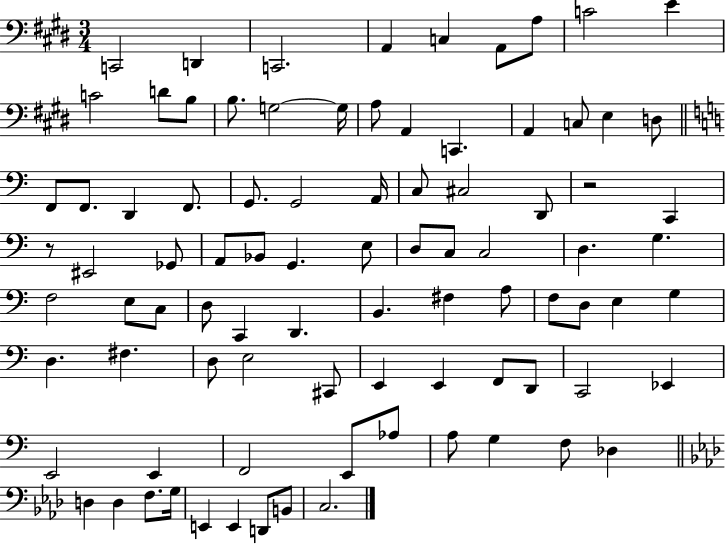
X:1
T:
M:3/4
L:1/8
K:E clef=bass
=C,,4 =D,,2 | =C,,6 | A,,2 =C,2 A,, A, | =C4 E2 |
=C4 =D B, | B,3/2 =G,4- =G,/2 | A, A,,2 =C,,3 | A,,2 =C, E,2 =D, ||
K:C clef=bass
F,, F,,3/2 D,,2 F,,3/2 | G,,3/2 G,,4 A,,/2 | C, ^C,4 D,, | z4 C,,2 |
z ^E,,4 _G,, | A,, _B,, G,,3 E, | D, C, C,4 | D,3 G,3 |
F,4 E, C, | D, C,,2 D,,3 | B,,3 ^F,2 A, | F, D, E,2 G,2 |
D,3 ^F,3 | D, E,4 ^C,, | E,,2 E,,2 F,, D,, | C,,4 _E,,2 |
E,,4 E,,2 | F,,4 E,, _A, | A, G,2 F, _D,2 ||
K:Fm clef=bass
=D,2 =D,2 F,3/2 G,/2 | =E,,2 =E,,2 =D,, =B,, | C,6 |]